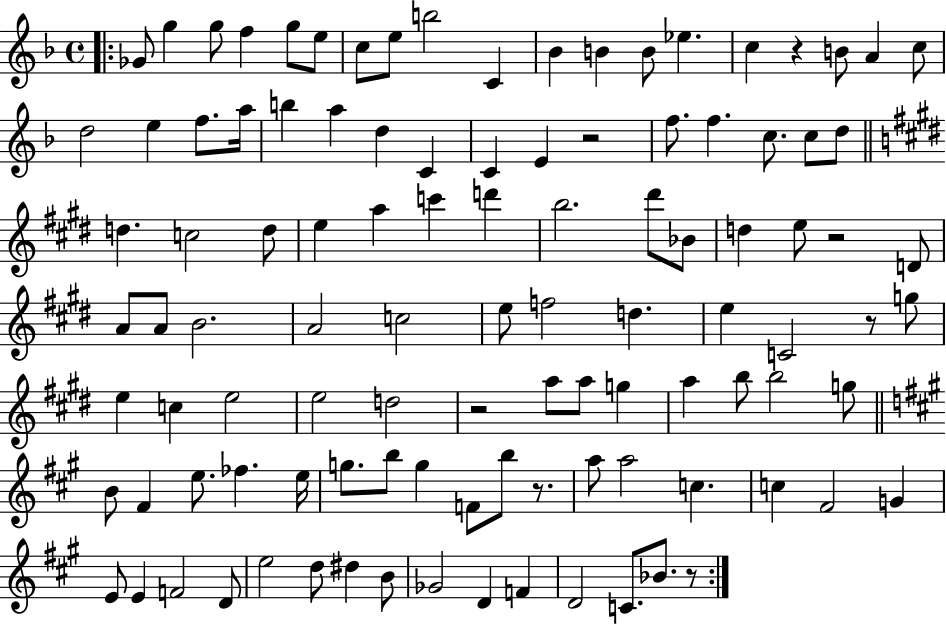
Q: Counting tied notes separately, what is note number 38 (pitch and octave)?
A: A5